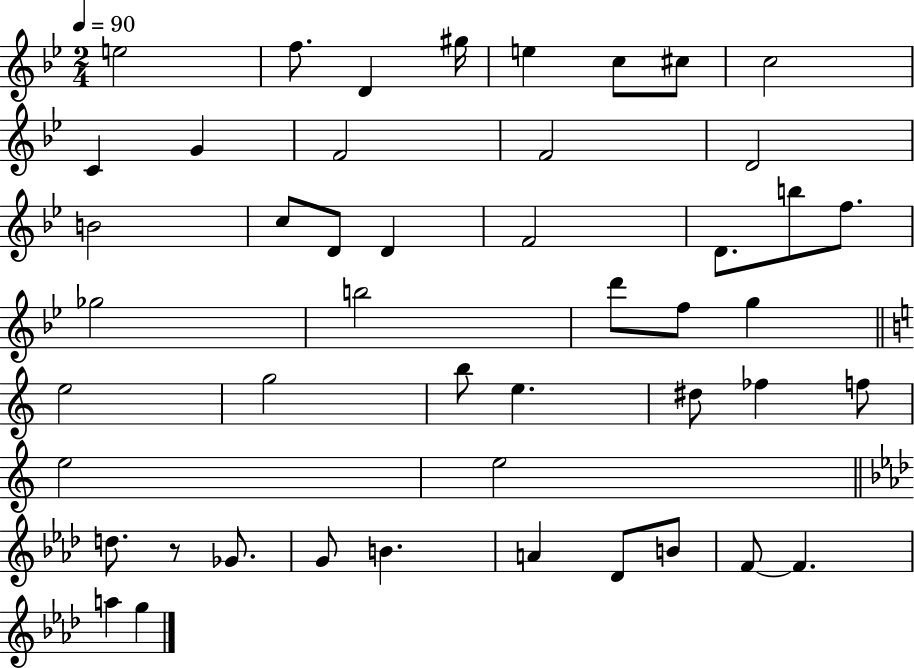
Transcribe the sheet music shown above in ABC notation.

X:1
T:
M:2/4
L:1/8
Q:1/4=90
K:Bb
=e4 | f3/2 D2 ^g/2 | =e2 c ^c | c4 |
C2 G2 | F4 | F4 | D4 |
=B4 | c D D2 | F4 | D3/2 =b f3/2 |
_g4 | =b4 | d' f g2 ||
K:C
e4 | g4 | b e3 | ^d _f2 =f |
e4 | e4 ||
K:Fm
=d3/2 z _G3/2 | G =B3 | =A2 D =B | F- F3 |
=a2 g2 |]